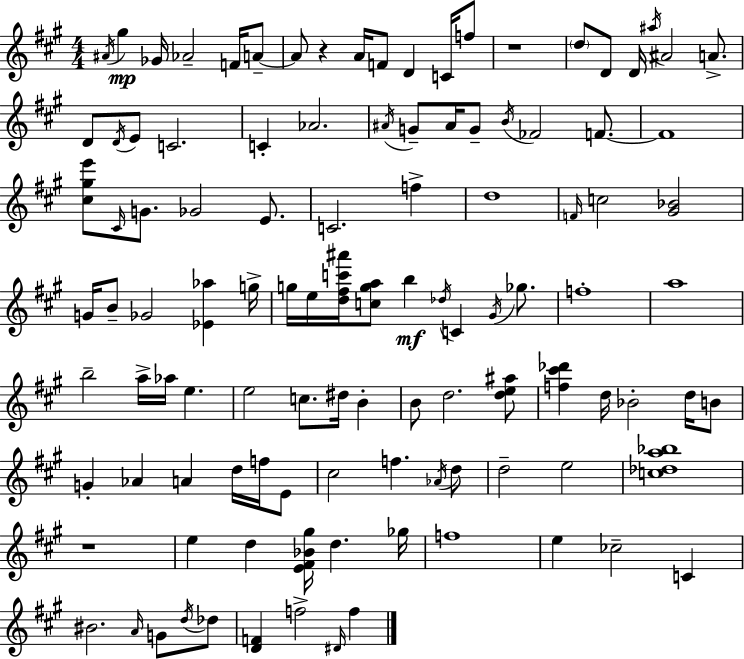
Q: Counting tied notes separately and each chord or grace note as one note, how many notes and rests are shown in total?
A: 109